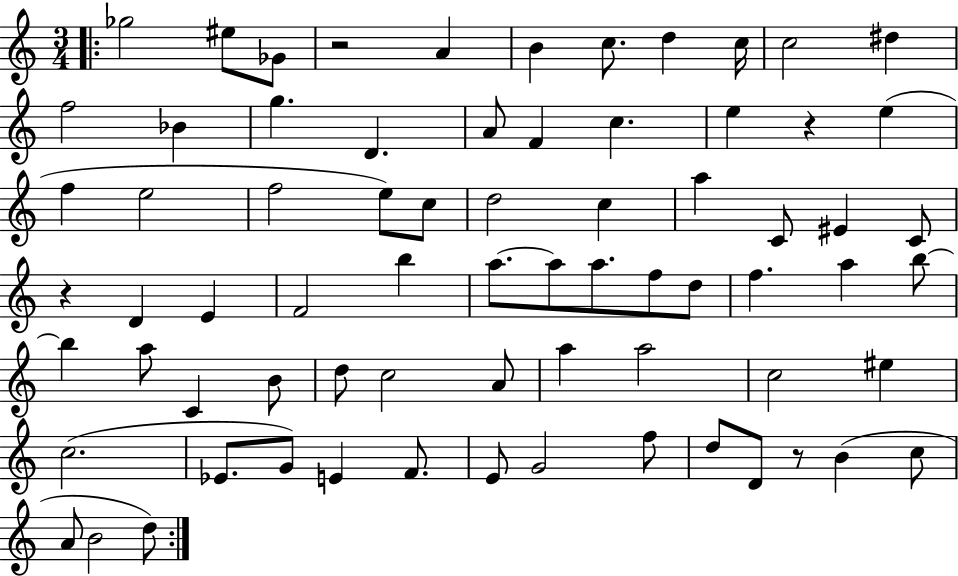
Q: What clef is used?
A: treble